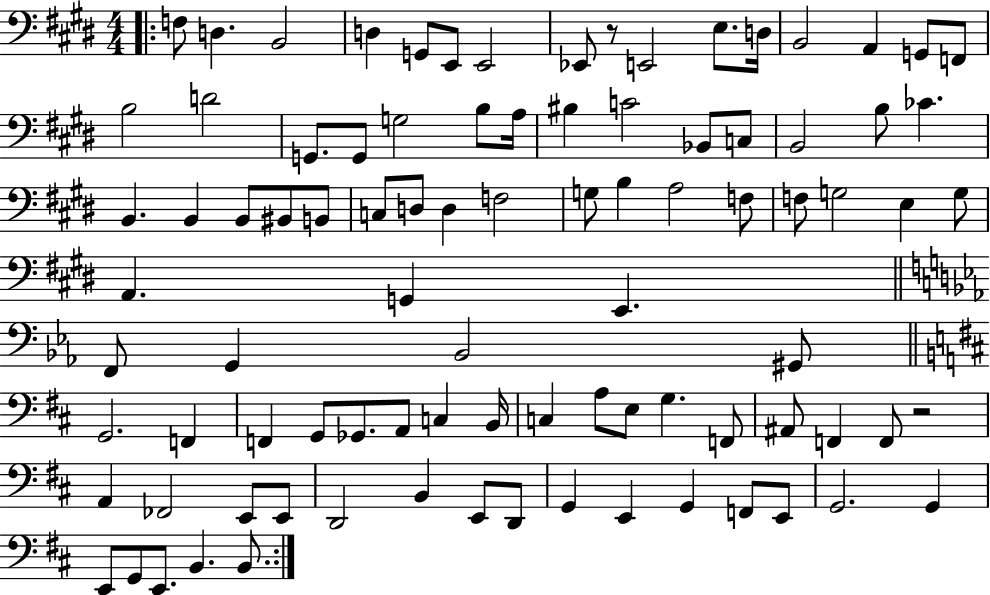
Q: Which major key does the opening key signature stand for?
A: E major